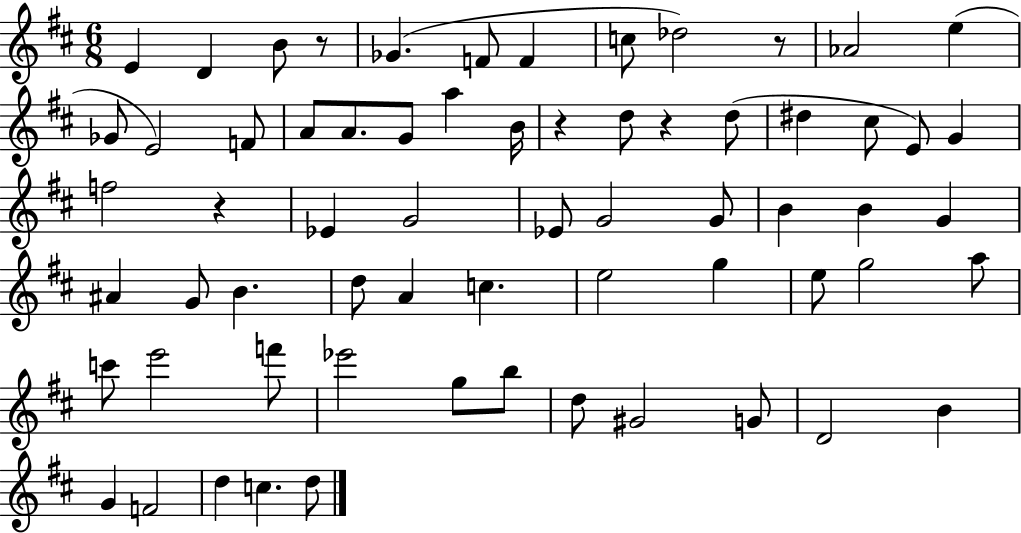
X:1
T:
M:6/8
L:1/8
K:D
E2 D2 B z | (_G3 =F =F2 | =c _d4) z | _A4 (e2 |
_G E4) =F | A A3/2 G a2 B/2 | z2 d z2 (d | ^d2 c E) G2 |
=f4 z2 | _E2 G4 | _E G4 G | B2 B2 G2 |
^A2 G B3 | d A2 =c3 | e4 g2 | e g4 a |
=c' e'4 =f' | _e'4 g b | d ^G4 =G | D4 B2 |
G2 =F4 | d2 =c3 d |]